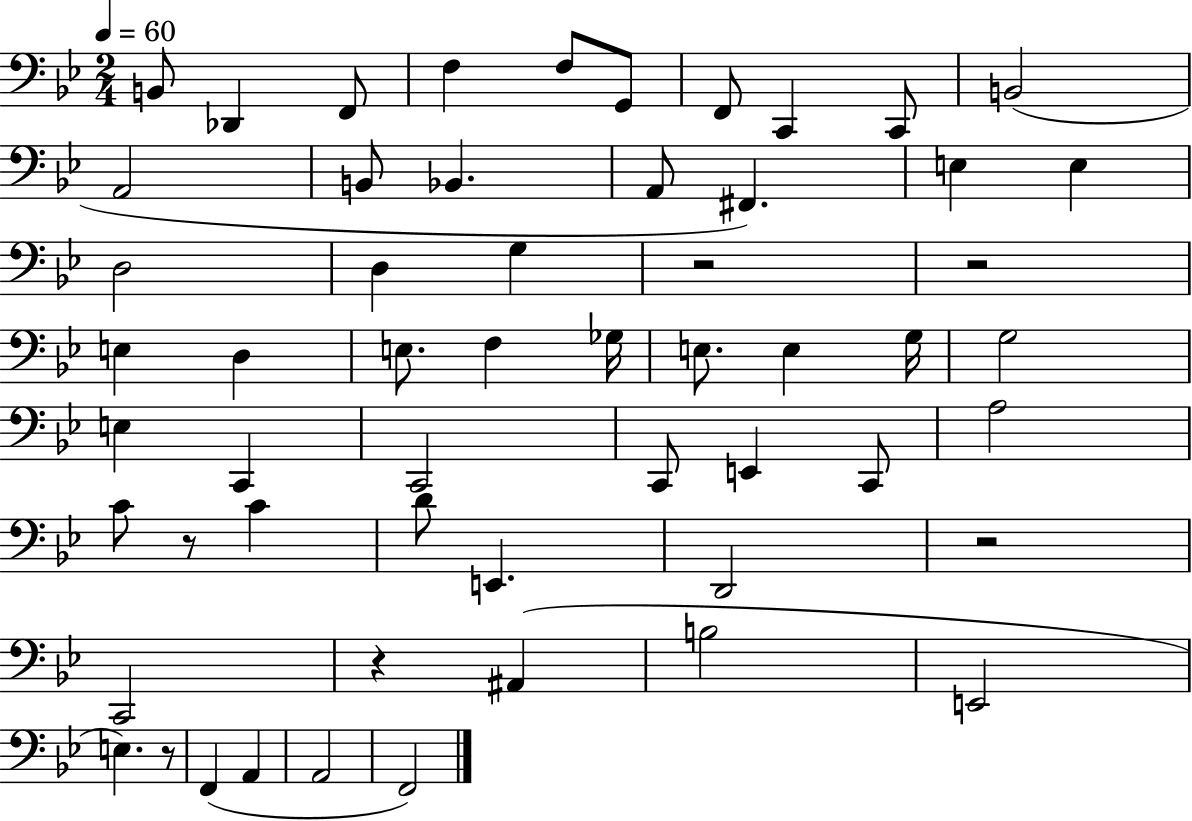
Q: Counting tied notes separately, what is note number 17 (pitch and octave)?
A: E3